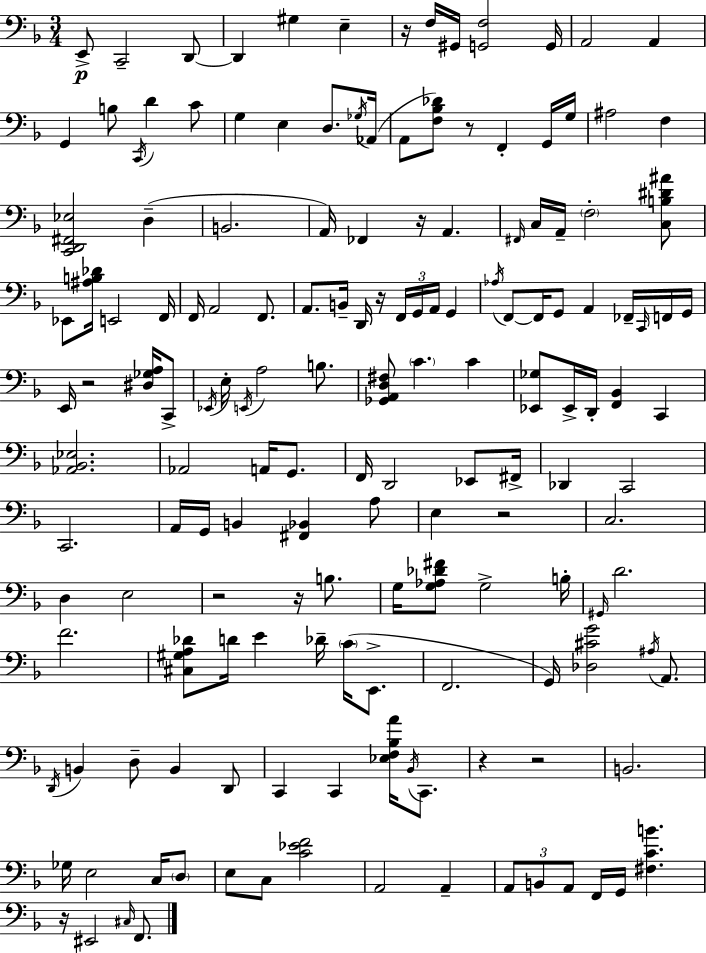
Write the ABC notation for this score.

X:1
T:
M:3/4
L:1/8
K:Dm clef=bass
!p!!accent!E,, !tenuto!C,,4 D,,- | D,,2 ^G,2 !tenuto!E,2 | z/2 F,/2 ^G,,/2 [=G,,F,]4 =G,,/2 | A,,4 A,,2 |
G,,2 =B, {/C,,/2} D2 C | G,2 E,2 D,3/2 {/_G,/2} (_A,,/2 | A,, [F,B,_D]) z .F,,2 G,,/2 G,/2 | ^A,4 F,2 |
[C,,D,,^F,,_E,]4 (!tenuto!D,2 | =B,,6 | A,,/2) _F,,2 z/2 A,,3 | {^F,,/2} C,/2 !tenuto!A,,/2 .=F,4 [C,=B,^D^A] |
_E,, [^A,=B,_D]/2 =E,,4 F,,/2 | F,,/2 A,,4 F,,3/2 | A,,3/2 !tenuto!=B,,/2 D,,/2 z/2 (3F,,/2 G,,/2 A,,/2 G,,2 | {/_A,/2} F,,- F,,/2 G,, =A,,2 !tenuto!_F,,/2 {C,,/2} =F,,/2 G,,/2 |
E,,/2 z4 [^D,_G,A,]/2 !accent!C,, | {/_E,,/2} .=E,/2 {/=E,,/2} A,4 =B,3/2 | [_G,,A,,D,^F,] C3 C2 | [_E,,_G,] !accent!_E,,/2 .D,,/2 [F,,B,,]2 C,,2 |
[_A,,B,,_E,]6 | _A,,4 =A,,/2 G,,3/2 | F,,/2 D,,4 _E,, !accent!^F,,/2 | _D,,2 C,,4 |
C,,6 | A,,/2 G,,/2 =B,,2 [^F,,_B,,]2 A, | E,2 z4 | C,6 |
D,2 E,4 | z4 z/2 =B,3/2 | G,/2 [G,_A,_D^F] !accent!G,4 .=B,/2 | {^G,,/2} D6 |
F6 | [^C,^G,A,_D] =D/2 E2 !tenuto!_D/2 (=C/2 !accent!E,,3/2 | F,,6 | G,,/2) [_D,^CG]4 {/^A,/2} =A,,3/2 |
{/D,,/2} =B,,2 !tenuto!D, =B,,2 D,, | C,,2 C,,2 [_E,F,B,A]/2 {/B,,/2} C,,3/2 | z2 z4 | =B,,6 |
_G,/2 E,4 C,/2 D, | E, C, [C_EF]4 | A,,4 !tenuto!A,,2 | (3A,, =B,, A,, F,,/2 G,,/2 [^F,C=B]3 |
z/2 ^E,,4 {^C,/2} F,,3/2 |]